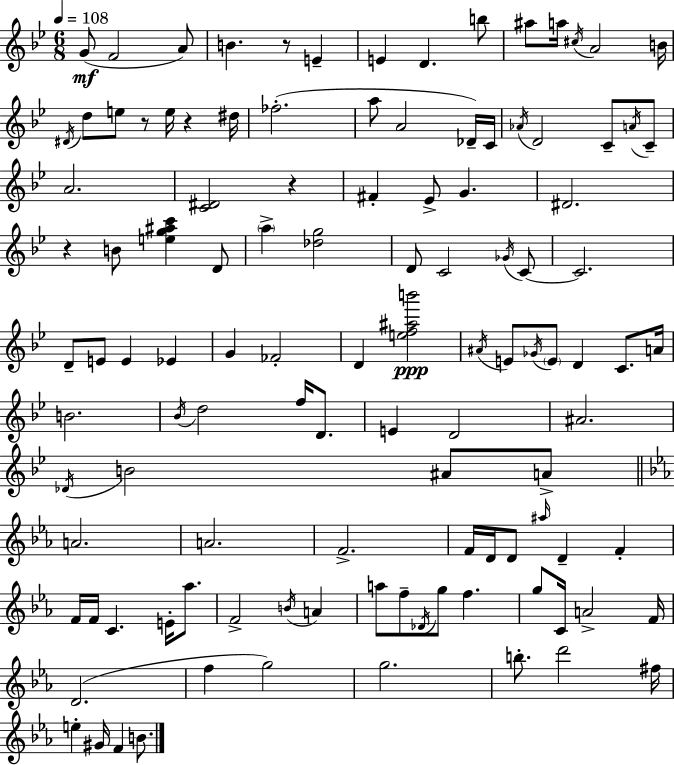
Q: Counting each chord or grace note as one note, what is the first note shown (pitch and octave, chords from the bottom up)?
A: G4